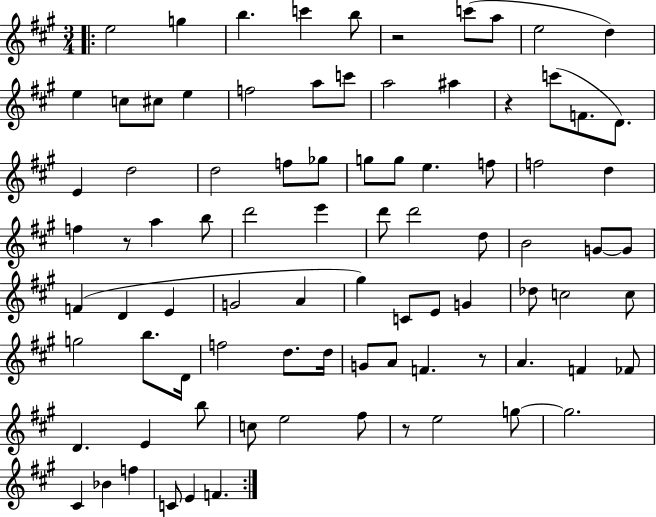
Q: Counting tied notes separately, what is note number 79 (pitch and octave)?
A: F5